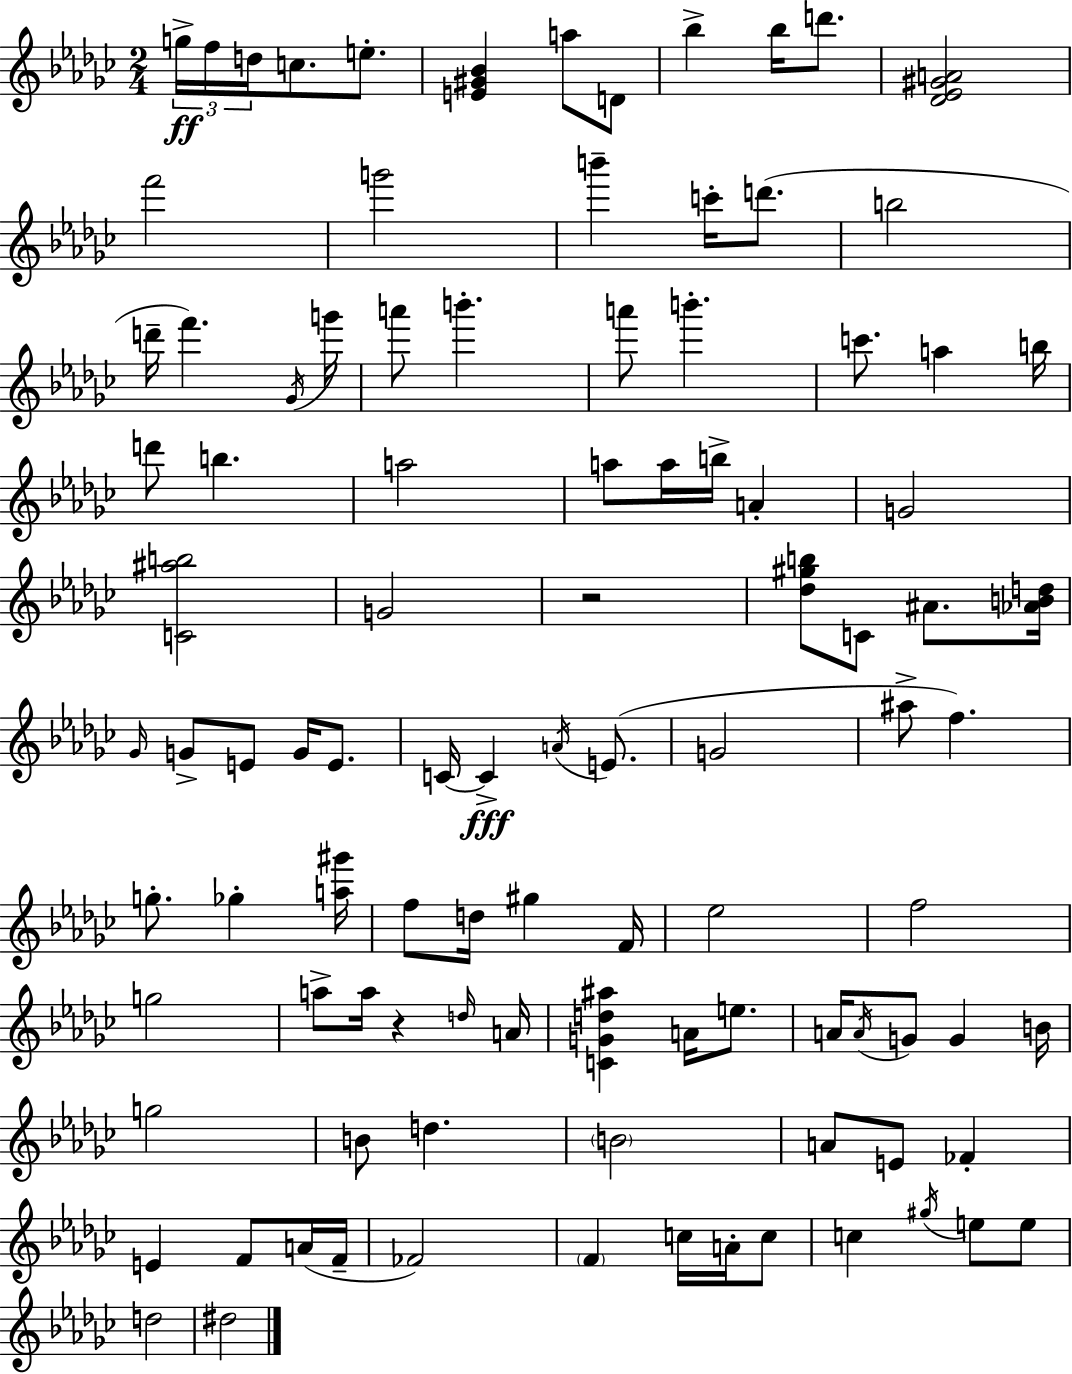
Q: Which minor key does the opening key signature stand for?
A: Eb minor